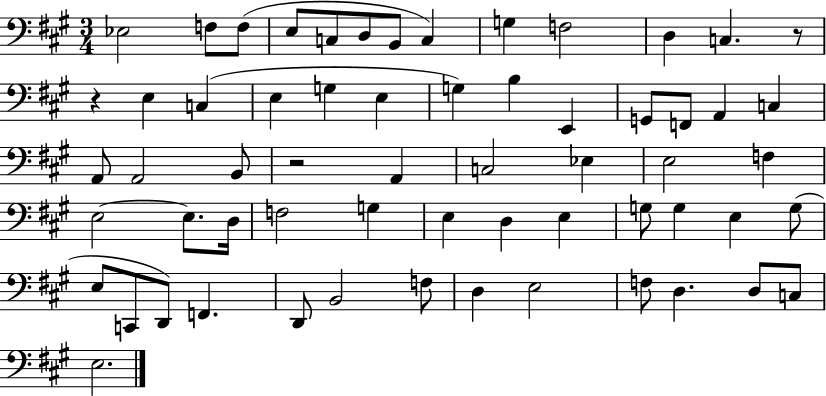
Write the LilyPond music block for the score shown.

{
  \clef bass
  \numericTimeSignature
  \time 3/4
  \key a \major
  ees2 f8 f8( | e8 c8 d8 b,8 c4) | g4 f2 | d4 c4. r8 | \break r4 e4 c4( | e4 g4 e4 | g4) b4 e,4 | g,8 f,8 a,4 c4 | \break a,8 a,2 b,8 | r2 a,4 | c2 ees4 | e2 f4 | \break e2~ e8. d16 | f2 g4 | e4 d4 e4 | g8 g4 e4 g8( | \break e8 c,8 d,8) f,4. | d,8 b,2 f8 | d4 e2 | f8 d4. d8 c8 | \break e2. | \bar "|."
}